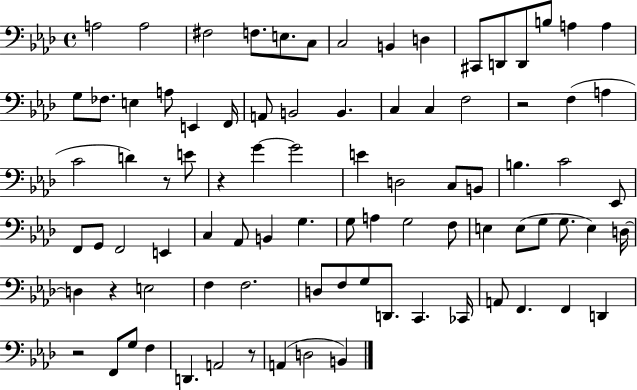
A3/h A3/h F#3/h F3/e. E3/e. C3/e C3/h B2/q D3/q C#2/e D2/e D2/e B3/e A3/q A3/q G3/e Fb3/e. E3/q A3/e E2/q F2/s A2/e B2/h B2/q. C3/q C3/q F3/h R/h F3/q A3/q C4/h D4/q R/e E4/e R/q G4/q G4/h E4/q D3/h C3/e B2/e B3/q. C4/h Eb2/e F2/e G2/e F2/h E2/q C3/q Ab2/e B2/q G3/q. G3/e A3/q G3/h F3/e E3/q E3/e G3/e G3/e. E3/q D3/s D3/q R/q E3/h F3/q F3/h. D3/e F3/e G3/e D2/e. C2/q. Cb2/s A2/e F2/q. F2/q D2/q R/h F2/e G3/e F3/q D2/q. A2/h R/e A2/q D3/h B2/q